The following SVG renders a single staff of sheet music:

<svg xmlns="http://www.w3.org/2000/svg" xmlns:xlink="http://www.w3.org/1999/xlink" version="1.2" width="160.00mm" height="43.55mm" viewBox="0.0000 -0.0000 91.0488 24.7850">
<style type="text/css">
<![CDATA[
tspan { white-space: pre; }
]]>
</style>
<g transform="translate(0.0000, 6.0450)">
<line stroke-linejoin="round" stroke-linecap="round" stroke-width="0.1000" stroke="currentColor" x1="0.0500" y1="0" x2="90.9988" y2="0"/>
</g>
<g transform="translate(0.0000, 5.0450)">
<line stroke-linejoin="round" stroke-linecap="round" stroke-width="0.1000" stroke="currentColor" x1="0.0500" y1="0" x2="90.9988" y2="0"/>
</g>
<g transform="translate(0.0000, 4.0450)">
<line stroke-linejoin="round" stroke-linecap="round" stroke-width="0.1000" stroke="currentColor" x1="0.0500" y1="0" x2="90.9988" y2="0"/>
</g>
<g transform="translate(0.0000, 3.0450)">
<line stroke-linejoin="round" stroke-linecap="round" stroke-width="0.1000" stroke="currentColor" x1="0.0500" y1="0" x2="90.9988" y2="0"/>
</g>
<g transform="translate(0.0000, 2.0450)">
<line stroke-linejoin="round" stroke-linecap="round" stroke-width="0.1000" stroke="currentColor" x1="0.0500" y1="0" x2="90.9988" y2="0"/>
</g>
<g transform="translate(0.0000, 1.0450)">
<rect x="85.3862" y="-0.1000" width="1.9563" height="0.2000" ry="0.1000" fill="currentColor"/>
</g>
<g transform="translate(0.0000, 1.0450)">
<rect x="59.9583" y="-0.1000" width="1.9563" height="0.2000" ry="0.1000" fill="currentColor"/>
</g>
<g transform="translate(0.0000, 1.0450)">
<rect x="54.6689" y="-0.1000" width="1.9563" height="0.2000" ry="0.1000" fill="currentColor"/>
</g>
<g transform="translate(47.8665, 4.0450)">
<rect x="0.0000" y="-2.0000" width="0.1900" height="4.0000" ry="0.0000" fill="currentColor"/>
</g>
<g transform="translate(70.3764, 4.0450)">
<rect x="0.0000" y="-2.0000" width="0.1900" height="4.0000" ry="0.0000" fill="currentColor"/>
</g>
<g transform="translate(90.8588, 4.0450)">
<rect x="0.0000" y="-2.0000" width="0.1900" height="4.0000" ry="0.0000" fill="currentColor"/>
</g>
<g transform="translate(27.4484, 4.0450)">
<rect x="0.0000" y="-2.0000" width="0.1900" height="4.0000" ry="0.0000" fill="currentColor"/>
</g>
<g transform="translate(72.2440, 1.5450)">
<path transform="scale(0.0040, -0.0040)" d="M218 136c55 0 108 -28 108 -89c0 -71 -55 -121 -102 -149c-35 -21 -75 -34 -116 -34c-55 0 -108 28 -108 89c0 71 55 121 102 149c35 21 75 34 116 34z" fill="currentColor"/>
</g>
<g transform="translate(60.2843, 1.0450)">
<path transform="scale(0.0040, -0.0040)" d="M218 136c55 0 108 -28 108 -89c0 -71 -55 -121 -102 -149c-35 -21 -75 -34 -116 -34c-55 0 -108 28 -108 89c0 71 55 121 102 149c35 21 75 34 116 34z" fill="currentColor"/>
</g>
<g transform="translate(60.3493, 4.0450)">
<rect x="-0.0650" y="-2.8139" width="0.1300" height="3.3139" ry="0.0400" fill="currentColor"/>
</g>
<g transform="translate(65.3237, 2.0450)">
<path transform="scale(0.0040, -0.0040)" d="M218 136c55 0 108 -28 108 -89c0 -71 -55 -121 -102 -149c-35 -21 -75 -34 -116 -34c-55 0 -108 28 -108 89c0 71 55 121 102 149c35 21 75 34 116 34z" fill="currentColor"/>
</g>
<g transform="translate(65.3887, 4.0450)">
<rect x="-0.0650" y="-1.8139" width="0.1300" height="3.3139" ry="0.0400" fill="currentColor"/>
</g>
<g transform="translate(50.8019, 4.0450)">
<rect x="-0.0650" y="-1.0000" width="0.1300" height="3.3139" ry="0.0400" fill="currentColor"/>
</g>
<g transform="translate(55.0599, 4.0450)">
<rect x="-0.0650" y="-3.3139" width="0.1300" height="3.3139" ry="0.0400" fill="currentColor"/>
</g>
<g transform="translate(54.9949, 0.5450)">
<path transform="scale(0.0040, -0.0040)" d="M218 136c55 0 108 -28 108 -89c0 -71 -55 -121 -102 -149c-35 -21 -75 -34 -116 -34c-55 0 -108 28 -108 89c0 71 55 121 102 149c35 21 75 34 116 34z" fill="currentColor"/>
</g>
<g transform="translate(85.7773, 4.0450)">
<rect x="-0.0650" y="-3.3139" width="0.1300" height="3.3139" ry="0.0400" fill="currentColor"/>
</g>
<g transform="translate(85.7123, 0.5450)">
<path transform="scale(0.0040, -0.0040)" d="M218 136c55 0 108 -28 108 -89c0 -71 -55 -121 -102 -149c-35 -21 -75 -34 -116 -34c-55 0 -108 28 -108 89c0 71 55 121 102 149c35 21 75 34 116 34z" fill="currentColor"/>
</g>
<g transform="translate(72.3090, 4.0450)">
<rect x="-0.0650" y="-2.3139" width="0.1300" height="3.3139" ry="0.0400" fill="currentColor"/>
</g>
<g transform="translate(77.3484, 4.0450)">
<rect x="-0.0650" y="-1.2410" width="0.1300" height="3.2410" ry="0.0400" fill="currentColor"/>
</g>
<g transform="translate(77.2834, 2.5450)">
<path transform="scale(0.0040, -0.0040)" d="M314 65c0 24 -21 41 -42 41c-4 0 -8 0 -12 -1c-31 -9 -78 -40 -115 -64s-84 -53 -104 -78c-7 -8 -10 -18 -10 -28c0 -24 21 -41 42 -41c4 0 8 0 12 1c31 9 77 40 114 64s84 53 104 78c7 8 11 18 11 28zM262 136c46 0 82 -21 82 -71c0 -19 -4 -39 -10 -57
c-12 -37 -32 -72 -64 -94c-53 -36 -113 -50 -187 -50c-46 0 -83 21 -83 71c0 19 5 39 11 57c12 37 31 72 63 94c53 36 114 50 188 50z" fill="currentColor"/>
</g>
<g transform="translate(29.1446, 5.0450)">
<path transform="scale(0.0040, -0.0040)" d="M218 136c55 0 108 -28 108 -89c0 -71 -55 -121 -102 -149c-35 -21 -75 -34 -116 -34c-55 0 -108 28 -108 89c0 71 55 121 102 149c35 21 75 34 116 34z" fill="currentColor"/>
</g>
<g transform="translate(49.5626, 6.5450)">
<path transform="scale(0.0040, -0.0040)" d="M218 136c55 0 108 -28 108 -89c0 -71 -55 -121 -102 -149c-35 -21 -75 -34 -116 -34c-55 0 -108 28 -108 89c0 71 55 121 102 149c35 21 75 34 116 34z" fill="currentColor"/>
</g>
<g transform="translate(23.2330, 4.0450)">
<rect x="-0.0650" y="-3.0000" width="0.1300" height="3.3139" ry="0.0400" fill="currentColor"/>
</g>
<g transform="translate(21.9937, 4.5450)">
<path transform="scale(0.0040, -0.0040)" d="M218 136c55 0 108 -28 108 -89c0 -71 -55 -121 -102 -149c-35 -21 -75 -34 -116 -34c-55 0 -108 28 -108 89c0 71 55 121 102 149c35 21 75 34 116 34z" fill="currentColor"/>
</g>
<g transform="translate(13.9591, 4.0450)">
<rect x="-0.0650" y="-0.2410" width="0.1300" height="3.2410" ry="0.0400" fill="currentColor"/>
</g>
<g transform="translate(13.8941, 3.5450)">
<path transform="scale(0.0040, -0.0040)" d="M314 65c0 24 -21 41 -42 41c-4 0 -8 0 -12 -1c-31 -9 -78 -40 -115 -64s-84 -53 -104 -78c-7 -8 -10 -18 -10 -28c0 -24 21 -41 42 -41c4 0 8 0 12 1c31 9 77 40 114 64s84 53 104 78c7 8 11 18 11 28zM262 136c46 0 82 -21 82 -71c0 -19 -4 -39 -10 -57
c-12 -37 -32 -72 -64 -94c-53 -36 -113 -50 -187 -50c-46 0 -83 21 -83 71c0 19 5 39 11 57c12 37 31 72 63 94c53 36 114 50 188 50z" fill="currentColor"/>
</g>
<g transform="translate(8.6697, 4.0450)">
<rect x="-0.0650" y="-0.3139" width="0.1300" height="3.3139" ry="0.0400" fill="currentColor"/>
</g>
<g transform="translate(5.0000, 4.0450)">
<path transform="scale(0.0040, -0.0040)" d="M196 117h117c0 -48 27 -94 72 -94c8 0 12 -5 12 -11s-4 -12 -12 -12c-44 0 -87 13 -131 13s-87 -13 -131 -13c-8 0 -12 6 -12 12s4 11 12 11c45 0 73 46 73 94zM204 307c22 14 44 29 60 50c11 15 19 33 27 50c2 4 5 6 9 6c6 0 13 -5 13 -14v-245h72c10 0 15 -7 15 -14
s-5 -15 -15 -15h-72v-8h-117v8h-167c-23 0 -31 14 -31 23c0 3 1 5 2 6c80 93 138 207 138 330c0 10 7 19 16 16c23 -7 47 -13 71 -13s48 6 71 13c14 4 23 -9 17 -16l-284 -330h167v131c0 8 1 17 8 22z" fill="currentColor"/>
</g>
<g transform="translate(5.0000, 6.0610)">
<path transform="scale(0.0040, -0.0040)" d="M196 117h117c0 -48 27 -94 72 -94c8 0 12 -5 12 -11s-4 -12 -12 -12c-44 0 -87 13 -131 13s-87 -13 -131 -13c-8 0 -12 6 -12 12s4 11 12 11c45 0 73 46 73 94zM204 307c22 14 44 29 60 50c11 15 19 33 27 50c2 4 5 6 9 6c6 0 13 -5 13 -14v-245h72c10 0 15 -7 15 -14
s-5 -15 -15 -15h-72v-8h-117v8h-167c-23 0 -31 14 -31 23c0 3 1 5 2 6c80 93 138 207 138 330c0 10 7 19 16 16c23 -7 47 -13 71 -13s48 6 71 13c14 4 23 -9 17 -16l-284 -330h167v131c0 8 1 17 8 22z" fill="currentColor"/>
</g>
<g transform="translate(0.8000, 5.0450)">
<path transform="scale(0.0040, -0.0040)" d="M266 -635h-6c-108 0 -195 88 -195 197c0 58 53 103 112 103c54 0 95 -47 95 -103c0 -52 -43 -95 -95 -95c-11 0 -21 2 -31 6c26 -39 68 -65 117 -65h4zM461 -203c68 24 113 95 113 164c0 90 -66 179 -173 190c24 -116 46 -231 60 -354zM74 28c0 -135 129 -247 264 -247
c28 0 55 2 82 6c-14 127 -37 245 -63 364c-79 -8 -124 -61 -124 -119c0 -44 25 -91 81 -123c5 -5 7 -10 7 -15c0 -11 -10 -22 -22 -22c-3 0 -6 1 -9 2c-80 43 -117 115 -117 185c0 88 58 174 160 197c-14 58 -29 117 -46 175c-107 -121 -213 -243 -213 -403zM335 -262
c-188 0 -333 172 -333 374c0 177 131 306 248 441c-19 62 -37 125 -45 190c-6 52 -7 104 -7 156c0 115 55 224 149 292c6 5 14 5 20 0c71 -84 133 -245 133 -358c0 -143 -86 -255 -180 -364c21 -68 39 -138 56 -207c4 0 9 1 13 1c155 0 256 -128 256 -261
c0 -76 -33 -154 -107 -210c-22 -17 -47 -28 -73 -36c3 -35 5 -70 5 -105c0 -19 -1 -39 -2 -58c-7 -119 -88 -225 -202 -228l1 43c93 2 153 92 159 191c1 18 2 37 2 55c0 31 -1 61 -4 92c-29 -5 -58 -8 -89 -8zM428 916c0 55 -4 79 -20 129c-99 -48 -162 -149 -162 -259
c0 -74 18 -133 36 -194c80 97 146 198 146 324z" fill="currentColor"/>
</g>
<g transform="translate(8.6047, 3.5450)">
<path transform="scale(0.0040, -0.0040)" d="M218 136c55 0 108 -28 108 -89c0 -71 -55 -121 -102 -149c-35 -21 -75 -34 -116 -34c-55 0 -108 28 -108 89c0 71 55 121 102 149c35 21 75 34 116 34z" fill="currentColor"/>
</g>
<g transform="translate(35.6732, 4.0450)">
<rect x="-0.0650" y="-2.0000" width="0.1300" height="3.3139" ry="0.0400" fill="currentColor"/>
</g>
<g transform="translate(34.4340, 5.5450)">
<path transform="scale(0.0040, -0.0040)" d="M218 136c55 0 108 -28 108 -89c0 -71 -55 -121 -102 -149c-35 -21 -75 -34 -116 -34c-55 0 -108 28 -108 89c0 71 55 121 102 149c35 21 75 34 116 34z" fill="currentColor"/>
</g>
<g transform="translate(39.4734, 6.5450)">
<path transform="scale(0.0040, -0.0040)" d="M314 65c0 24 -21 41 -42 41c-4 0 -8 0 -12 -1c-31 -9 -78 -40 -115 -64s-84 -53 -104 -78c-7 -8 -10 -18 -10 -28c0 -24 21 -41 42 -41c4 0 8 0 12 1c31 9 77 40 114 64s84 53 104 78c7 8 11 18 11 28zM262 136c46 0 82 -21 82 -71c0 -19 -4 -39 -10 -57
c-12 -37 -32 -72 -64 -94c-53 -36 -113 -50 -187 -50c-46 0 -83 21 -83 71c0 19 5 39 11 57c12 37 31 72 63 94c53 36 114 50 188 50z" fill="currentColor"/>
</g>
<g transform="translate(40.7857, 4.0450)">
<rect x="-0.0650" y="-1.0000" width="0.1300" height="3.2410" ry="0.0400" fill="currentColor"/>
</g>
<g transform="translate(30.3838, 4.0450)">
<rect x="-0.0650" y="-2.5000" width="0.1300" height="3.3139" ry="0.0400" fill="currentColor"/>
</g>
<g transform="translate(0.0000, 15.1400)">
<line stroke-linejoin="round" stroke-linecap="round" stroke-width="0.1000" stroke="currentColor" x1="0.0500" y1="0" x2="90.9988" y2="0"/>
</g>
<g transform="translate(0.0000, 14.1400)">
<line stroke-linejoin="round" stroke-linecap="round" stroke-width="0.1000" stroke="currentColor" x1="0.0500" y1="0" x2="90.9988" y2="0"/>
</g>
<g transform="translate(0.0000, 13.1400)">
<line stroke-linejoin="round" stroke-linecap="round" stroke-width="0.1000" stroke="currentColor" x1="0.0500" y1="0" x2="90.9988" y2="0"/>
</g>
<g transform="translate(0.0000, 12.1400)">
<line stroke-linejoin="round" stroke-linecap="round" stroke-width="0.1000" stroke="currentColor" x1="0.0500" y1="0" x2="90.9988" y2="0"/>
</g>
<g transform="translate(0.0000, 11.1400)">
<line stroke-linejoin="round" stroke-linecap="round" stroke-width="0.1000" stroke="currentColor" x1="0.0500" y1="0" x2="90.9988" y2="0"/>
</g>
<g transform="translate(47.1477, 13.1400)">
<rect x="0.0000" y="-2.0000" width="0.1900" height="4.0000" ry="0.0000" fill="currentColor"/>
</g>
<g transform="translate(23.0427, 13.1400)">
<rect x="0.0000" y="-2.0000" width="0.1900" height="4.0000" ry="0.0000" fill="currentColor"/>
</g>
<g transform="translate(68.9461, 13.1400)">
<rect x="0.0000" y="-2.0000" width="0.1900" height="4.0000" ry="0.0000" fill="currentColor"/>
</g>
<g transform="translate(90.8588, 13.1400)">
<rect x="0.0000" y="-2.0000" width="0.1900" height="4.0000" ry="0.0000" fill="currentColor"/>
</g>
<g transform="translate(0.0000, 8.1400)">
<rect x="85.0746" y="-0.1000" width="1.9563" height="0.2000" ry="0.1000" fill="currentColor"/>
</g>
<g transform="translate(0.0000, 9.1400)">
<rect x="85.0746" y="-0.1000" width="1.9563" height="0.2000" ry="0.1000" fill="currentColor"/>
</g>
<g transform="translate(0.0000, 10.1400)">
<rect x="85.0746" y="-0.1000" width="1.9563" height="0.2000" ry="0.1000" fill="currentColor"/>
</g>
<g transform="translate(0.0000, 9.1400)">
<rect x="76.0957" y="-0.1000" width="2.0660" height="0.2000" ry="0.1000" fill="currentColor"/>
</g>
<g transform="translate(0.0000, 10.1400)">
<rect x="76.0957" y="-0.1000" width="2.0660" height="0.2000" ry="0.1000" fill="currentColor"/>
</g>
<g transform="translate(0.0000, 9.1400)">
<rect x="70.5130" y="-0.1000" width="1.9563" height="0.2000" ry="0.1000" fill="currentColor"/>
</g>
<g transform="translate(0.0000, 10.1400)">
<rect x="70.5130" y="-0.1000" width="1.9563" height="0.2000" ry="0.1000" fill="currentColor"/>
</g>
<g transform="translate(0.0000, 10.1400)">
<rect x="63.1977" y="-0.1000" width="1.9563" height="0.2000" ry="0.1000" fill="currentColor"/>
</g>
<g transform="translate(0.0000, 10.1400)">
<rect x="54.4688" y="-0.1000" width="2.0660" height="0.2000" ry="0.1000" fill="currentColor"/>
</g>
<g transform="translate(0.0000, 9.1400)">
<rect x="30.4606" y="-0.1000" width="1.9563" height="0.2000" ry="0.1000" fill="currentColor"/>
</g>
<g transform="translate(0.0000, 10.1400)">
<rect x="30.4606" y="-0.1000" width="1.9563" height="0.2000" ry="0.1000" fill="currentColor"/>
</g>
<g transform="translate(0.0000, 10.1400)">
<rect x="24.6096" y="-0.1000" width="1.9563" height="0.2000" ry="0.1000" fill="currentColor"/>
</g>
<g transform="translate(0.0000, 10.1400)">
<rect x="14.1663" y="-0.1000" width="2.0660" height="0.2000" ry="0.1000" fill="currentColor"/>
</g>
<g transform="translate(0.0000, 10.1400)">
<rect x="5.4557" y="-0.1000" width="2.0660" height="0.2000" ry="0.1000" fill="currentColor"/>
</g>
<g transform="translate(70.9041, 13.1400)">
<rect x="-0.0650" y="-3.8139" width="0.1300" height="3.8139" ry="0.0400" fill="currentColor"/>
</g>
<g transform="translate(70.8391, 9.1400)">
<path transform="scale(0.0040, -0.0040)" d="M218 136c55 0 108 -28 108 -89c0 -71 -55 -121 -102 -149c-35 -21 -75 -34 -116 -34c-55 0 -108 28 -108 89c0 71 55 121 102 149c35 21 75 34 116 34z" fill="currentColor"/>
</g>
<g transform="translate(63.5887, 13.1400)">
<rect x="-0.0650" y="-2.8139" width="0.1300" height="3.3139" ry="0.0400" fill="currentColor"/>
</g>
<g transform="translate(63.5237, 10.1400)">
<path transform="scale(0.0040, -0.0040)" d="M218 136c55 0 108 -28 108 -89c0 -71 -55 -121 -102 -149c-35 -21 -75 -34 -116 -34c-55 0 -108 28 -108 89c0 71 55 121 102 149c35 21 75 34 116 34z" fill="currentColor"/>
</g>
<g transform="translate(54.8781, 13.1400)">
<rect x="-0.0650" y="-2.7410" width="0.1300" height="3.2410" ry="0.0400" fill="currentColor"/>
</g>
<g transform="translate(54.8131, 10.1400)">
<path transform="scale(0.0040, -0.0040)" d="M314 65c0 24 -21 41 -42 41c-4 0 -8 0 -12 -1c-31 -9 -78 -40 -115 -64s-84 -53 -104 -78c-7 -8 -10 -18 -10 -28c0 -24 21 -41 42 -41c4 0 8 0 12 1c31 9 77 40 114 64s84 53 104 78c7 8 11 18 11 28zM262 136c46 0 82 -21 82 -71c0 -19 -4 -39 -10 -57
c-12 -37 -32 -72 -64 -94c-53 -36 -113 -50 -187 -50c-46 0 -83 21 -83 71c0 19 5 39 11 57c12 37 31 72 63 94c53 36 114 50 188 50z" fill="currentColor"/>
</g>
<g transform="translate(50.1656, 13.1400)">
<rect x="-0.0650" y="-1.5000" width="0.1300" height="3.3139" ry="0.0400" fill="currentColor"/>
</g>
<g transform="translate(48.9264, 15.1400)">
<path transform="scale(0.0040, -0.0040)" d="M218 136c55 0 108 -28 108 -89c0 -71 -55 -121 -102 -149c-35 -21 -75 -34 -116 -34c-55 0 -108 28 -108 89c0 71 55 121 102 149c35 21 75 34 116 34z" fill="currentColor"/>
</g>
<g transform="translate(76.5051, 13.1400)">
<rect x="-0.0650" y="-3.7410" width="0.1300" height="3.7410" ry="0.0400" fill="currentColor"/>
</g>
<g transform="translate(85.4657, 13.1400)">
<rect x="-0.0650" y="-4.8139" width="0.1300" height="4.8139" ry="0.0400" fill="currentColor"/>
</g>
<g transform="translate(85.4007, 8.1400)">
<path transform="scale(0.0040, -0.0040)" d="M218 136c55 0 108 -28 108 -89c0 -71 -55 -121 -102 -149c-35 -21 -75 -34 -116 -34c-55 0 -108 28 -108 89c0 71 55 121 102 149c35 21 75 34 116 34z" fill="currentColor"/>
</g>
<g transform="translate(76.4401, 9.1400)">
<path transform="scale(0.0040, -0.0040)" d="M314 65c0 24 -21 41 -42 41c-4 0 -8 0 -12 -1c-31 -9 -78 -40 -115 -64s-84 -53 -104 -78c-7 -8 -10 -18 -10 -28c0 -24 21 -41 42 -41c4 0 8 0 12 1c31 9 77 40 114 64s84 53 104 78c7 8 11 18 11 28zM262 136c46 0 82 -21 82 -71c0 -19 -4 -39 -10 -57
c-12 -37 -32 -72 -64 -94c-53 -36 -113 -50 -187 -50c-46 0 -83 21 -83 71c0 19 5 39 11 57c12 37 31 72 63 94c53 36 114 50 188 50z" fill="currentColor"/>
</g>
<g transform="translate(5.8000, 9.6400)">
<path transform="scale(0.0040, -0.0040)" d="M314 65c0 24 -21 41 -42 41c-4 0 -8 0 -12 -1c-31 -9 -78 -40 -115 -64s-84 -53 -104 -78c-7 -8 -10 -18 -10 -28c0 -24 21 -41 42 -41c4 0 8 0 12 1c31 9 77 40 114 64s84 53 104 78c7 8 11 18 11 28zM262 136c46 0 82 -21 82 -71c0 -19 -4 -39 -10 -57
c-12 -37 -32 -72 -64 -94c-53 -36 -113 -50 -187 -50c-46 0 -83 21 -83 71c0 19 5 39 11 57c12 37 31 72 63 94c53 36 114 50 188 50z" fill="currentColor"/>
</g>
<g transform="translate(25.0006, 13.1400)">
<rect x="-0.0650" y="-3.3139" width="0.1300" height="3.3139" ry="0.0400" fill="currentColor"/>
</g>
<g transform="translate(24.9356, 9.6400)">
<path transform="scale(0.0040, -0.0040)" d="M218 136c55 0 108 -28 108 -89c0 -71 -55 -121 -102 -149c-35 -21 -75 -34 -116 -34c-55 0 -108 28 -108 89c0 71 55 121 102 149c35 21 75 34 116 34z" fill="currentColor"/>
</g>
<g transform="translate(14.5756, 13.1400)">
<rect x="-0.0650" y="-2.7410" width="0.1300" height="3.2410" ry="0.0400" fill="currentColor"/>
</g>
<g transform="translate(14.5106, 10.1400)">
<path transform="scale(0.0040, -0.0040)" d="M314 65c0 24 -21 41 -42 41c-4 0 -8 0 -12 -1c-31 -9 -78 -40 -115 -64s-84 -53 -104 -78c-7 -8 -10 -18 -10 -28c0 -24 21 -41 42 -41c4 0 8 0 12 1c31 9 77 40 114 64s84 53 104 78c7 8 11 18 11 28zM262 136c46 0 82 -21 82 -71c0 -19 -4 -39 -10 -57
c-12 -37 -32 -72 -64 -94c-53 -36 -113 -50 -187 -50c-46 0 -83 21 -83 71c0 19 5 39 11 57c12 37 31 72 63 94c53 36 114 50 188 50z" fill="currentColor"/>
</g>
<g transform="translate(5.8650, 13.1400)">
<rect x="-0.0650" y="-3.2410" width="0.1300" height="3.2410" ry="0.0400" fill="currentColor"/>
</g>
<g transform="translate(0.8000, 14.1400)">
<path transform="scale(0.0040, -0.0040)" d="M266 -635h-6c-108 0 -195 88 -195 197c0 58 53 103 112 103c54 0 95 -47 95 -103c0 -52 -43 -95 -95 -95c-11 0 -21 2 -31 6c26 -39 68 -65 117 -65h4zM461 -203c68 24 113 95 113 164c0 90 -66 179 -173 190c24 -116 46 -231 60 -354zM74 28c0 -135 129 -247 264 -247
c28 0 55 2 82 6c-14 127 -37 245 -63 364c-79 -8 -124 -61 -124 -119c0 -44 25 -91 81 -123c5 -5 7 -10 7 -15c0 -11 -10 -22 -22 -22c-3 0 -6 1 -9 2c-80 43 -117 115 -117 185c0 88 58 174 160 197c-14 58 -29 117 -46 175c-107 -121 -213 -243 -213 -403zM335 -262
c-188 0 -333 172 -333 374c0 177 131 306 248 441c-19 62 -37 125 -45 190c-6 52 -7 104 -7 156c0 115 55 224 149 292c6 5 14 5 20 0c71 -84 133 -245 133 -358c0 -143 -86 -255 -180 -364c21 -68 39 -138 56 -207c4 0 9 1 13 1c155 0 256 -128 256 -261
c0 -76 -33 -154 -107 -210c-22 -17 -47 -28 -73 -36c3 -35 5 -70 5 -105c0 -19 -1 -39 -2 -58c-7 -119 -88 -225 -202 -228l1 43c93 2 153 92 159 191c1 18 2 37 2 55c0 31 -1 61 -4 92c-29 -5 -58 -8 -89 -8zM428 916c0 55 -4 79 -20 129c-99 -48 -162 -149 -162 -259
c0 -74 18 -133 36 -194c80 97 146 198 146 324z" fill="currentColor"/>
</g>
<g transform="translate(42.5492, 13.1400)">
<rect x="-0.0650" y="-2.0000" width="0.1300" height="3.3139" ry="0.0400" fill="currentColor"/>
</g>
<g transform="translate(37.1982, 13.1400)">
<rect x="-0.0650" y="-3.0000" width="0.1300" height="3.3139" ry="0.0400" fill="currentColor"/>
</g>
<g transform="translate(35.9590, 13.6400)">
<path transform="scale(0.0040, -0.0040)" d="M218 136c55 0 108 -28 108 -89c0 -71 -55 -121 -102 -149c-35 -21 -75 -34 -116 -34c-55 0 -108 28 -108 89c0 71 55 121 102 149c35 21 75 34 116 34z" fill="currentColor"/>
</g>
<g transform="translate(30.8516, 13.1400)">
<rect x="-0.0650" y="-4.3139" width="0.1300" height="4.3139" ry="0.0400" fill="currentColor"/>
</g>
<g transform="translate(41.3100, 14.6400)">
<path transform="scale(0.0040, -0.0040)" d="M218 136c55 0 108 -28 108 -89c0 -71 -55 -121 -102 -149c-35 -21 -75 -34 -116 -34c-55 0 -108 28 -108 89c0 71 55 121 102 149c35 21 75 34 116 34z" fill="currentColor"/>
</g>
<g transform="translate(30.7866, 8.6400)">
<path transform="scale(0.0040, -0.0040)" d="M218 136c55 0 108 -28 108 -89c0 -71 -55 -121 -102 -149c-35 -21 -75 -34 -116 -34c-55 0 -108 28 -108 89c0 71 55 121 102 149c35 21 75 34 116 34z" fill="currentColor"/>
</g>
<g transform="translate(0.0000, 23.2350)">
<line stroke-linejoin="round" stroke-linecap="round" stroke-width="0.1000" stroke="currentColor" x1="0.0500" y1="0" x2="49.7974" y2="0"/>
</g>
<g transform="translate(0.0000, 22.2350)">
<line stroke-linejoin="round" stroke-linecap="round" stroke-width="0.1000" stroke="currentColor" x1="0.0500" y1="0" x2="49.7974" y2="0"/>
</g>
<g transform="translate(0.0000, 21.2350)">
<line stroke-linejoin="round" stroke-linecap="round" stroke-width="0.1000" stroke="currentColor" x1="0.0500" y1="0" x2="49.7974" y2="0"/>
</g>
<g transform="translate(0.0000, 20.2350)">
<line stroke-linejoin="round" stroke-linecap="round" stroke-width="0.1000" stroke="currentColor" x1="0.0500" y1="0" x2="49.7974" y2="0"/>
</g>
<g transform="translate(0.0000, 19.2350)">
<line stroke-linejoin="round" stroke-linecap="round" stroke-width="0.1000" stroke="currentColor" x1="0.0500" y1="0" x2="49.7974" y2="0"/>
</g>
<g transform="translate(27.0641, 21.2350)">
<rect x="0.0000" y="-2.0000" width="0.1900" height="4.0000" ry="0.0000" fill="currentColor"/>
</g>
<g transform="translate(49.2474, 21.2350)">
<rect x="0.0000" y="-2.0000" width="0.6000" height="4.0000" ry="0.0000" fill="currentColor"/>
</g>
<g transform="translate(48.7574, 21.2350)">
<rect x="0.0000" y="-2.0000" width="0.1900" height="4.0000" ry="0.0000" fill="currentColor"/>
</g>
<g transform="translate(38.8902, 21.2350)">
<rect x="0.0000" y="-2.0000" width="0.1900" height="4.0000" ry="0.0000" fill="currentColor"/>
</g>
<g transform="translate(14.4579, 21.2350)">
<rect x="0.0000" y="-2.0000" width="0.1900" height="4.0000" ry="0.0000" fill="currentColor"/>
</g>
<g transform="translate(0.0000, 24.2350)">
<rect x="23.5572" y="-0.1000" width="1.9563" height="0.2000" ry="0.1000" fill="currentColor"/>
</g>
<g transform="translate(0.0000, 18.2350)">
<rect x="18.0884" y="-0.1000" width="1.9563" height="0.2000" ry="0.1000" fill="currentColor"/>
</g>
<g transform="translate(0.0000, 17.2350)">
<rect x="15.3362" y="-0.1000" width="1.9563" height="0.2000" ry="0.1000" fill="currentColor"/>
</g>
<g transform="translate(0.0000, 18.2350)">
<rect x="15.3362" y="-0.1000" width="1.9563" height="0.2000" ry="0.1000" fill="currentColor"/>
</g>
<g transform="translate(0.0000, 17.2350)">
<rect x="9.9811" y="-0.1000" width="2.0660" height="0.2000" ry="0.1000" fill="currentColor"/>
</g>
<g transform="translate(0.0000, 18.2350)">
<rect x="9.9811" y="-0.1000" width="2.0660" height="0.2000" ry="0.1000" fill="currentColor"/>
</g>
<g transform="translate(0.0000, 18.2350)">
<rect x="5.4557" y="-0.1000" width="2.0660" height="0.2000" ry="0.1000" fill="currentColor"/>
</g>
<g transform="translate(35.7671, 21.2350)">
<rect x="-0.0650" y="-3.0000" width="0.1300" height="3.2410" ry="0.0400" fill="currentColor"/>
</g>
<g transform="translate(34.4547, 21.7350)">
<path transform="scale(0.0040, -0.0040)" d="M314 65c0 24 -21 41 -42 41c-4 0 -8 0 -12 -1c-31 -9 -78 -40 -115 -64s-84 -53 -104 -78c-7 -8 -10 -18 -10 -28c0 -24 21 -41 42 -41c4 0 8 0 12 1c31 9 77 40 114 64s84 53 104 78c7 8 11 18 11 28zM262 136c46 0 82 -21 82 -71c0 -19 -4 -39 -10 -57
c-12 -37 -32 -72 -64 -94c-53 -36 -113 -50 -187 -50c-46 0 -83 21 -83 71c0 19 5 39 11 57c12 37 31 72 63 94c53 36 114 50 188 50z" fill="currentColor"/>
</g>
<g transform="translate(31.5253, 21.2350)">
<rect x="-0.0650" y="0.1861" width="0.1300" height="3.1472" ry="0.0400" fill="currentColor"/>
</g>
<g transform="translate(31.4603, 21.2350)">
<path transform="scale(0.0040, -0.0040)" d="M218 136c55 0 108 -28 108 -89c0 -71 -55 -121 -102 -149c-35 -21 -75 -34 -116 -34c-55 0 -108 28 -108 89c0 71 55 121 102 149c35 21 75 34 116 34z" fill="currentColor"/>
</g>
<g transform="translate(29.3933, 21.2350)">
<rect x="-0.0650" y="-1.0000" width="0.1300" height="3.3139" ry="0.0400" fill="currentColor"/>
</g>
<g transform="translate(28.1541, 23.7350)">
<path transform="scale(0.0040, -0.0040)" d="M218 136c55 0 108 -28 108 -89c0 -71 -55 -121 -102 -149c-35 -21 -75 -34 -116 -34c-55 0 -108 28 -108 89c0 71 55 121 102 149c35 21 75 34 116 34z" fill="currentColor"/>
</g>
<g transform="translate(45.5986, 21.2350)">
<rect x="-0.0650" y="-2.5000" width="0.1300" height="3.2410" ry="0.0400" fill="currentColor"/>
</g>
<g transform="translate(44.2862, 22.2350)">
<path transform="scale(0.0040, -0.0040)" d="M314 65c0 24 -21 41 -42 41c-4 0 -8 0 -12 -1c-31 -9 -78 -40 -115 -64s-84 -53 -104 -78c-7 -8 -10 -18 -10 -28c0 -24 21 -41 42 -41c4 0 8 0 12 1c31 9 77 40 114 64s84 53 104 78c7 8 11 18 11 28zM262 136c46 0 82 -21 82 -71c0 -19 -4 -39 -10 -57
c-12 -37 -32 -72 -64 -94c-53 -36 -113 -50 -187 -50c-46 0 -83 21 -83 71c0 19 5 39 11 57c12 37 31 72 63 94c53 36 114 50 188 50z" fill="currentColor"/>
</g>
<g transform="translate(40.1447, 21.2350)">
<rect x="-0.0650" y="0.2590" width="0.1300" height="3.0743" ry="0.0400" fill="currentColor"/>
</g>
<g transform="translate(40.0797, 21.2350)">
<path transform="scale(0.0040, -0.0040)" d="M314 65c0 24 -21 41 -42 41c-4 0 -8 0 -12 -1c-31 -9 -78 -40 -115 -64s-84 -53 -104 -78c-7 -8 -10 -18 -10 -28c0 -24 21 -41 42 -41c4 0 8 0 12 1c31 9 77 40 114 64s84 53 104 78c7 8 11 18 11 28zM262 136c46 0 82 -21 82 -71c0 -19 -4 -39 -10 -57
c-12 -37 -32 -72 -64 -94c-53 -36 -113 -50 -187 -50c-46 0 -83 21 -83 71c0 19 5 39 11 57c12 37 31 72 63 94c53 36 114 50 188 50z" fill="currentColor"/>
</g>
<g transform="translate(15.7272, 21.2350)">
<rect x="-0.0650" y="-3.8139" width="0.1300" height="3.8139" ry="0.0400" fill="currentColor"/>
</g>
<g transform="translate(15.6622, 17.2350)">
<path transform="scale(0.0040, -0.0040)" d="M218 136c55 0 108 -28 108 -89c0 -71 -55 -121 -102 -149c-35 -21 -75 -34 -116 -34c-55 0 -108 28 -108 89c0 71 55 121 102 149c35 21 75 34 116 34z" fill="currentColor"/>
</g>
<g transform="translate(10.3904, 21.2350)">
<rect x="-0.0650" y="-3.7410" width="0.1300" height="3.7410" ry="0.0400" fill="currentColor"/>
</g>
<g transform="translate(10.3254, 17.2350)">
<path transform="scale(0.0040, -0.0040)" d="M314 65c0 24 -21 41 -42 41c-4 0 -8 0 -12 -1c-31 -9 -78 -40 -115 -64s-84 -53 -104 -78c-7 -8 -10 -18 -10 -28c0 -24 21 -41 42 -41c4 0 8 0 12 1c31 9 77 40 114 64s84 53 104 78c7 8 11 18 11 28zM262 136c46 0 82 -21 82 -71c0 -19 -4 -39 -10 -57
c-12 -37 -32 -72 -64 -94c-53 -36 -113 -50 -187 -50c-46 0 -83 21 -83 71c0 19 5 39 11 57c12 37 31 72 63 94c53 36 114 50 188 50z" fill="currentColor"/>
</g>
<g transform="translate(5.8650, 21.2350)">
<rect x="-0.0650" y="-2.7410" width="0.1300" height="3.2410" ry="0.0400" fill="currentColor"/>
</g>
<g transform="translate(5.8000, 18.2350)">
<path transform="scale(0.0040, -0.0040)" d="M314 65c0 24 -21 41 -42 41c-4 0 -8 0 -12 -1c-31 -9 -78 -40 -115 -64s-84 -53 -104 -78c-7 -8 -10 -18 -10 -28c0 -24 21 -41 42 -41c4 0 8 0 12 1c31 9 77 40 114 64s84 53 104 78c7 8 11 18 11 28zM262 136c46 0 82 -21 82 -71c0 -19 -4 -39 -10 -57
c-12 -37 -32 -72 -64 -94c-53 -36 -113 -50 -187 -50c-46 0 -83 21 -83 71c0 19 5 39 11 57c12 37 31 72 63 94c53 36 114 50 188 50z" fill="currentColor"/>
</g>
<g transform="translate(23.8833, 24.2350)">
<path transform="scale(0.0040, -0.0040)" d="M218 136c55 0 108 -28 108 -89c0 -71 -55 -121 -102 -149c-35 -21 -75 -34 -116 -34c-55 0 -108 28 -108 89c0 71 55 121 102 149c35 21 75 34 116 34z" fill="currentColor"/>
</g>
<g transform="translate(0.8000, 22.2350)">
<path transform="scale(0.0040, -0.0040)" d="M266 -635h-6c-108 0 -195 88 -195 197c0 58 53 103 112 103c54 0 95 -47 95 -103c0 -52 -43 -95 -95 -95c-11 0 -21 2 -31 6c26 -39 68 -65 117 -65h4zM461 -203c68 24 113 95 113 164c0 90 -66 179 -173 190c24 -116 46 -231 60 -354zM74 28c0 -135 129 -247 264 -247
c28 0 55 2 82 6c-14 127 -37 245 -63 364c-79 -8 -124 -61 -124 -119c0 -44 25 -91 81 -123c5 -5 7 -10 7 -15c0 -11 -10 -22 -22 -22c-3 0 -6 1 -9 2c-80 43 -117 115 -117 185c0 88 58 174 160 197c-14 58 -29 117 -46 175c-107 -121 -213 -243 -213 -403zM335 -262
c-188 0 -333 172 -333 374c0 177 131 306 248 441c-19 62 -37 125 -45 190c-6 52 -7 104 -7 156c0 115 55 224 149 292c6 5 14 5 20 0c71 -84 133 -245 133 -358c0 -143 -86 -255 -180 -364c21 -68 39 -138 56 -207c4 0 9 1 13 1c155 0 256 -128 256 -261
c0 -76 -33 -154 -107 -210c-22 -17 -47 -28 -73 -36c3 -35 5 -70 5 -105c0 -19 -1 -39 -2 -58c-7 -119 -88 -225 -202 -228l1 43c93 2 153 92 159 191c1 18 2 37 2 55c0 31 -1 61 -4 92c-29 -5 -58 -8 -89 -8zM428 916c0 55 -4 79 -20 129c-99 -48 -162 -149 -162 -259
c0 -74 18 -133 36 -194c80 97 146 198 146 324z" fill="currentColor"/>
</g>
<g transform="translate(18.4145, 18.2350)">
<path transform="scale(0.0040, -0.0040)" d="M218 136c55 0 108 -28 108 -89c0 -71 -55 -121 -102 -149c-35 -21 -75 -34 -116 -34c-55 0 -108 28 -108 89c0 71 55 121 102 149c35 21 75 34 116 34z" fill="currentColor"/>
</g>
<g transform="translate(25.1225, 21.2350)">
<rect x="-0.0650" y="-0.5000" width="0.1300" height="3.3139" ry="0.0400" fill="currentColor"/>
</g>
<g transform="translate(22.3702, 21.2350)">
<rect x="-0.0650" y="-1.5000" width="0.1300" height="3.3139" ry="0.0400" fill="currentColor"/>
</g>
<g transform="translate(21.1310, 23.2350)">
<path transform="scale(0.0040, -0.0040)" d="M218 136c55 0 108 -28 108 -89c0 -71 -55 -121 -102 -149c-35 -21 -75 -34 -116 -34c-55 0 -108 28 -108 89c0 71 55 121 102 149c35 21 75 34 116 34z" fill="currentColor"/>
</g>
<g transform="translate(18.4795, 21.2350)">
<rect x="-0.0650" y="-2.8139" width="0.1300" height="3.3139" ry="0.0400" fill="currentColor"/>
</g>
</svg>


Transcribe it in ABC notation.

X:1
T:
M:4/4
L:1/8
K:C
c2 c4 A2 | G2 F2 D4 | D2 b2 a2 f2 | g2 e4 b2 |
b4 a4 | b2 d'2 A2 F2 | E2 a4 a2 | c'2 c'4 e'2 |
a4 c'4 | c'2 a2 E2 C2 | D2 B2 A4 | B4 G4 |]